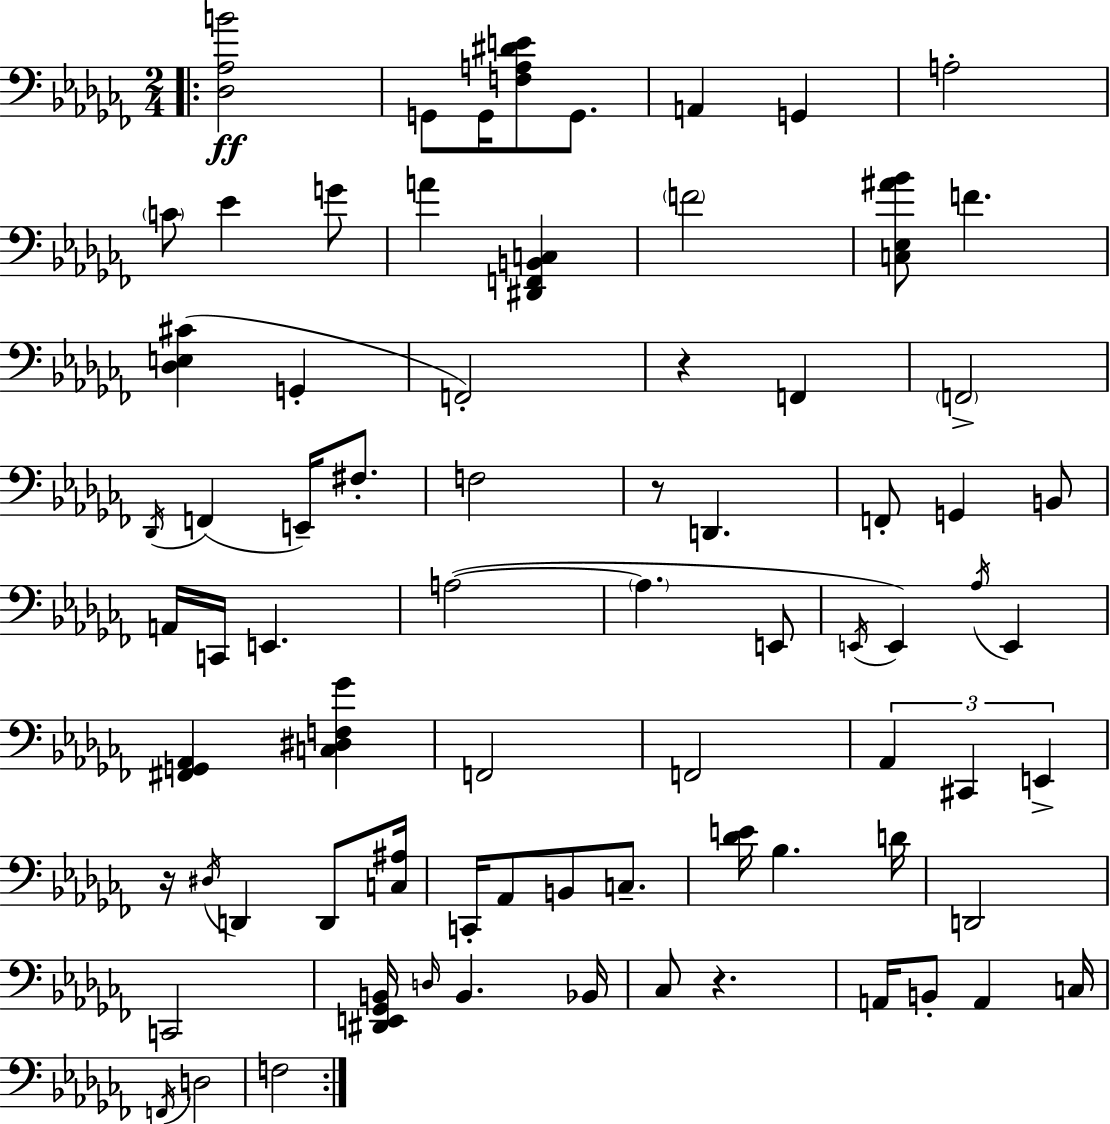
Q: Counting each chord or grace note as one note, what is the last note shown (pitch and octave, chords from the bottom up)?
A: F3